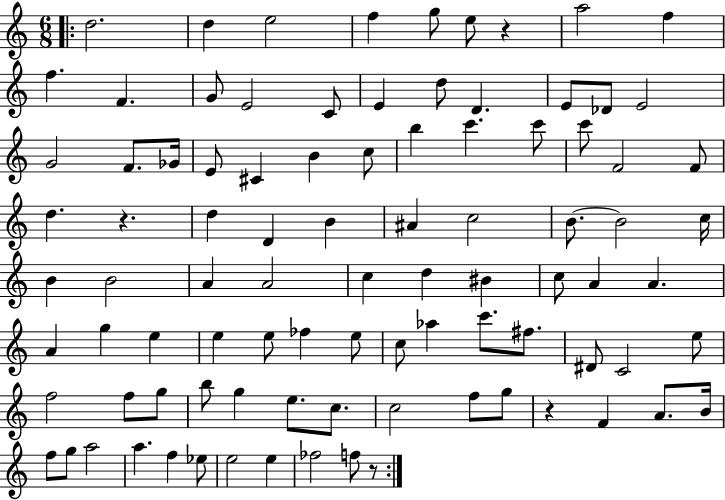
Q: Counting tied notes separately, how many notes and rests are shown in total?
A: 92